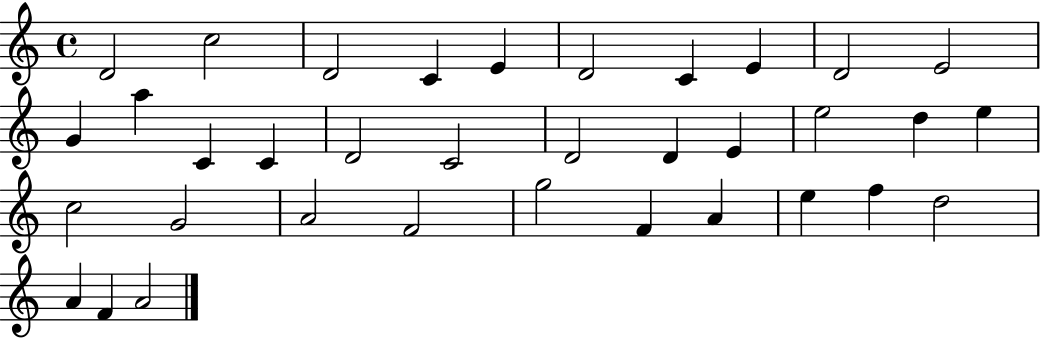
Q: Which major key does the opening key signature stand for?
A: C major